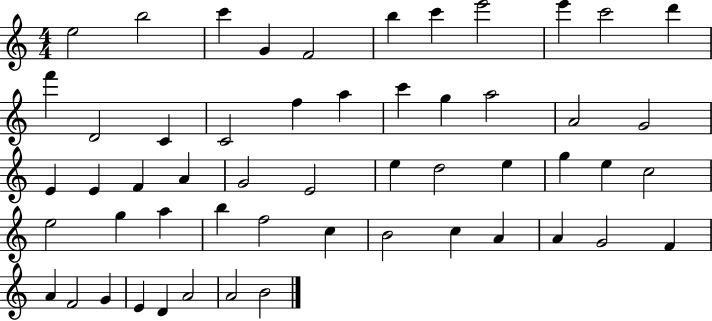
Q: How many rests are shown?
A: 0